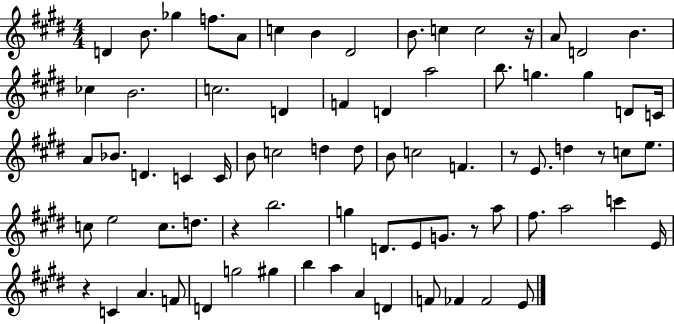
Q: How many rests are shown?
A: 6